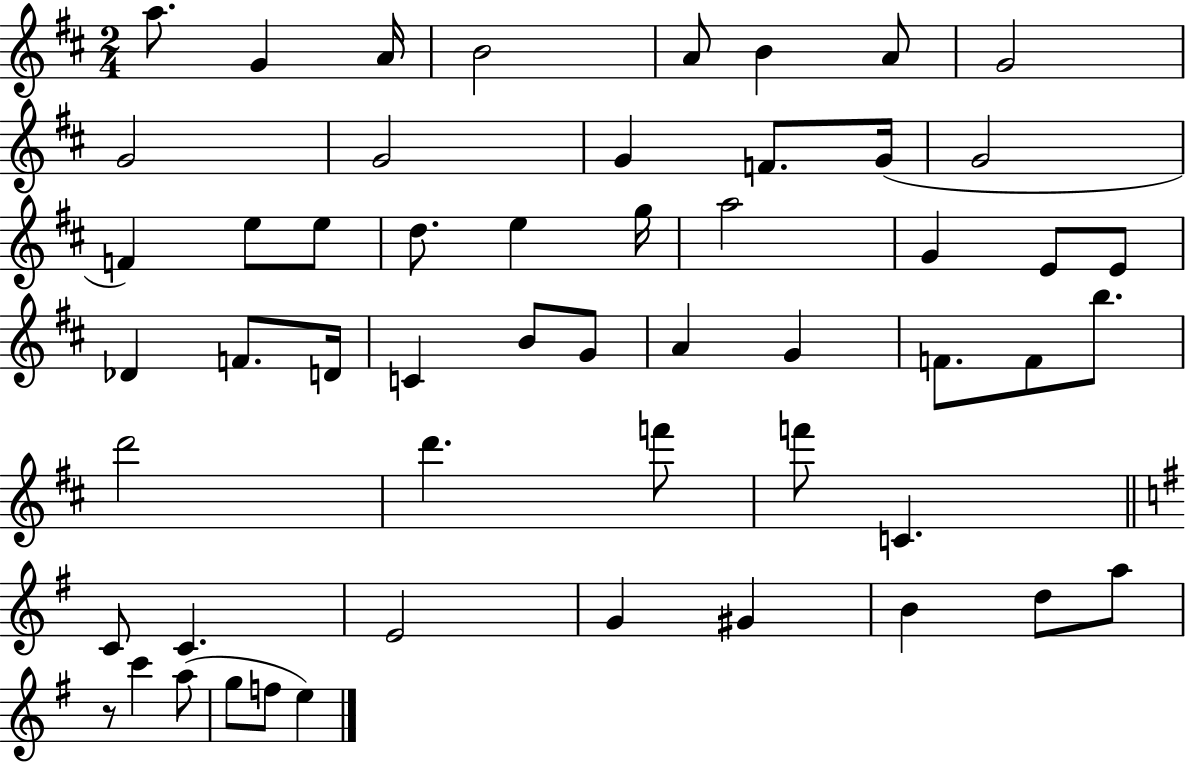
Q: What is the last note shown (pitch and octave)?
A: E5